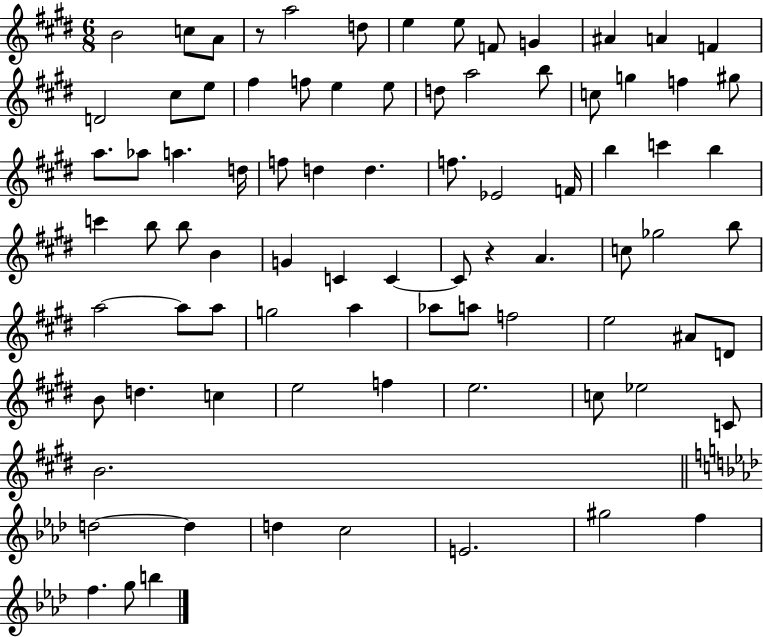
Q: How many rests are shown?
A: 2